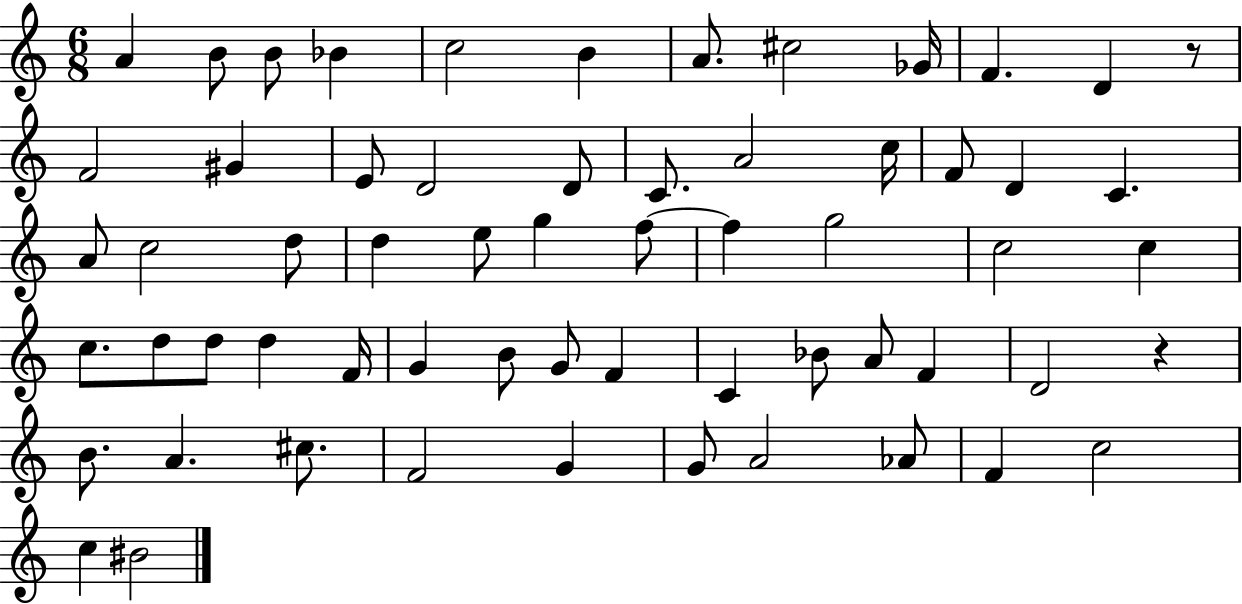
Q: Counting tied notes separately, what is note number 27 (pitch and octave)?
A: E5